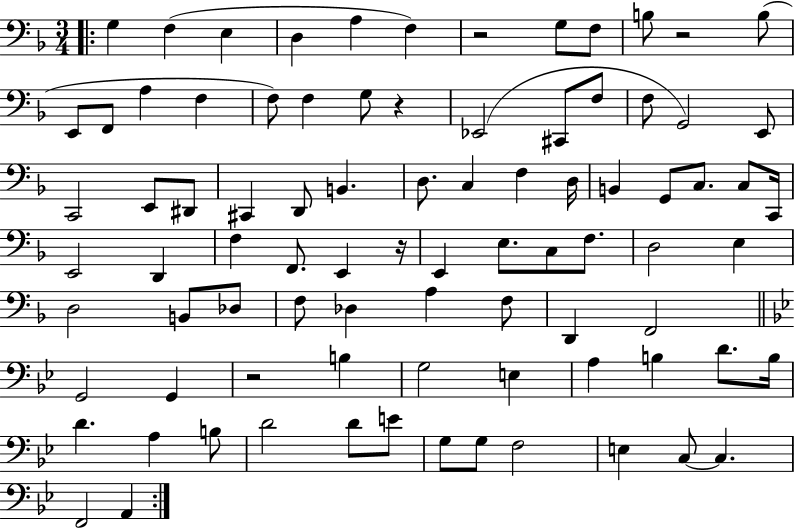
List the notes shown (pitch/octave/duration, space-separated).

G3/q F3/q E3/q D3/q A3/q F3/q R/h G3/e F3/e B3/e R/h B3/e E2/e F2/e A3/q F3/q F3/e F3/q G3/e R/q Eb2/h C#2/e F3/e F3/e G2/h E2/e C2/h E2/e D#2/e C#2/q D2/e B2/q. D3/e. C3/q F3/q D3/s B2/q G2/e C3/e. C3/e C2/s E2/h D2/q F3/q F2/e. E2/q R/s E2/q E3/e. C3/e F3/e. D3/h E3/q D3/h B2/e Db3/e F3/e Db3/q A3/q F3/e D2/q F2/h G2/h G2/q R/h B3/q G3/h E3/q A3/q B3/q D4/e. B3/s D4/q. A3/q B3/e D4/h D4/e E4/e G3/e G3/e F3/h E3/q C3/e C3/q. F2/h A2/q